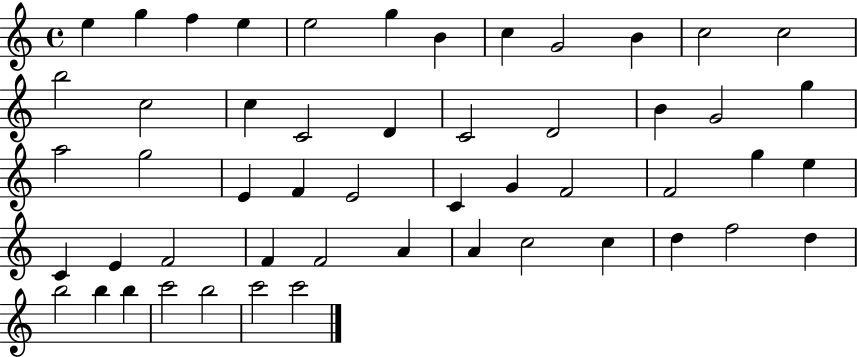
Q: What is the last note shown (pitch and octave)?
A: C6